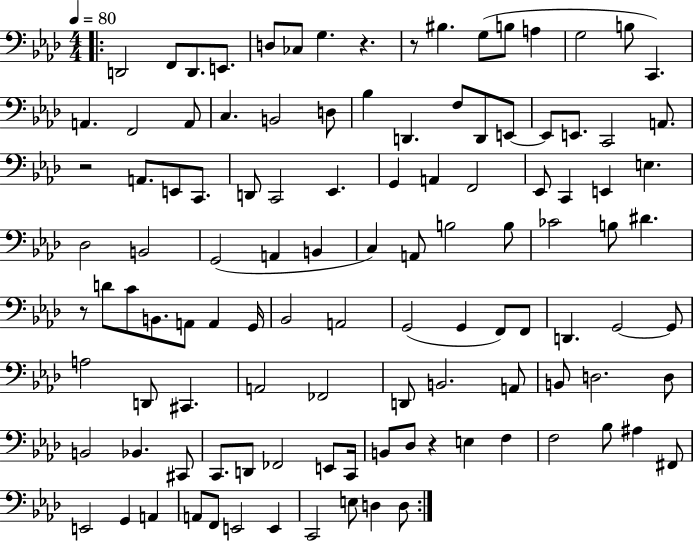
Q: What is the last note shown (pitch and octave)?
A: D3